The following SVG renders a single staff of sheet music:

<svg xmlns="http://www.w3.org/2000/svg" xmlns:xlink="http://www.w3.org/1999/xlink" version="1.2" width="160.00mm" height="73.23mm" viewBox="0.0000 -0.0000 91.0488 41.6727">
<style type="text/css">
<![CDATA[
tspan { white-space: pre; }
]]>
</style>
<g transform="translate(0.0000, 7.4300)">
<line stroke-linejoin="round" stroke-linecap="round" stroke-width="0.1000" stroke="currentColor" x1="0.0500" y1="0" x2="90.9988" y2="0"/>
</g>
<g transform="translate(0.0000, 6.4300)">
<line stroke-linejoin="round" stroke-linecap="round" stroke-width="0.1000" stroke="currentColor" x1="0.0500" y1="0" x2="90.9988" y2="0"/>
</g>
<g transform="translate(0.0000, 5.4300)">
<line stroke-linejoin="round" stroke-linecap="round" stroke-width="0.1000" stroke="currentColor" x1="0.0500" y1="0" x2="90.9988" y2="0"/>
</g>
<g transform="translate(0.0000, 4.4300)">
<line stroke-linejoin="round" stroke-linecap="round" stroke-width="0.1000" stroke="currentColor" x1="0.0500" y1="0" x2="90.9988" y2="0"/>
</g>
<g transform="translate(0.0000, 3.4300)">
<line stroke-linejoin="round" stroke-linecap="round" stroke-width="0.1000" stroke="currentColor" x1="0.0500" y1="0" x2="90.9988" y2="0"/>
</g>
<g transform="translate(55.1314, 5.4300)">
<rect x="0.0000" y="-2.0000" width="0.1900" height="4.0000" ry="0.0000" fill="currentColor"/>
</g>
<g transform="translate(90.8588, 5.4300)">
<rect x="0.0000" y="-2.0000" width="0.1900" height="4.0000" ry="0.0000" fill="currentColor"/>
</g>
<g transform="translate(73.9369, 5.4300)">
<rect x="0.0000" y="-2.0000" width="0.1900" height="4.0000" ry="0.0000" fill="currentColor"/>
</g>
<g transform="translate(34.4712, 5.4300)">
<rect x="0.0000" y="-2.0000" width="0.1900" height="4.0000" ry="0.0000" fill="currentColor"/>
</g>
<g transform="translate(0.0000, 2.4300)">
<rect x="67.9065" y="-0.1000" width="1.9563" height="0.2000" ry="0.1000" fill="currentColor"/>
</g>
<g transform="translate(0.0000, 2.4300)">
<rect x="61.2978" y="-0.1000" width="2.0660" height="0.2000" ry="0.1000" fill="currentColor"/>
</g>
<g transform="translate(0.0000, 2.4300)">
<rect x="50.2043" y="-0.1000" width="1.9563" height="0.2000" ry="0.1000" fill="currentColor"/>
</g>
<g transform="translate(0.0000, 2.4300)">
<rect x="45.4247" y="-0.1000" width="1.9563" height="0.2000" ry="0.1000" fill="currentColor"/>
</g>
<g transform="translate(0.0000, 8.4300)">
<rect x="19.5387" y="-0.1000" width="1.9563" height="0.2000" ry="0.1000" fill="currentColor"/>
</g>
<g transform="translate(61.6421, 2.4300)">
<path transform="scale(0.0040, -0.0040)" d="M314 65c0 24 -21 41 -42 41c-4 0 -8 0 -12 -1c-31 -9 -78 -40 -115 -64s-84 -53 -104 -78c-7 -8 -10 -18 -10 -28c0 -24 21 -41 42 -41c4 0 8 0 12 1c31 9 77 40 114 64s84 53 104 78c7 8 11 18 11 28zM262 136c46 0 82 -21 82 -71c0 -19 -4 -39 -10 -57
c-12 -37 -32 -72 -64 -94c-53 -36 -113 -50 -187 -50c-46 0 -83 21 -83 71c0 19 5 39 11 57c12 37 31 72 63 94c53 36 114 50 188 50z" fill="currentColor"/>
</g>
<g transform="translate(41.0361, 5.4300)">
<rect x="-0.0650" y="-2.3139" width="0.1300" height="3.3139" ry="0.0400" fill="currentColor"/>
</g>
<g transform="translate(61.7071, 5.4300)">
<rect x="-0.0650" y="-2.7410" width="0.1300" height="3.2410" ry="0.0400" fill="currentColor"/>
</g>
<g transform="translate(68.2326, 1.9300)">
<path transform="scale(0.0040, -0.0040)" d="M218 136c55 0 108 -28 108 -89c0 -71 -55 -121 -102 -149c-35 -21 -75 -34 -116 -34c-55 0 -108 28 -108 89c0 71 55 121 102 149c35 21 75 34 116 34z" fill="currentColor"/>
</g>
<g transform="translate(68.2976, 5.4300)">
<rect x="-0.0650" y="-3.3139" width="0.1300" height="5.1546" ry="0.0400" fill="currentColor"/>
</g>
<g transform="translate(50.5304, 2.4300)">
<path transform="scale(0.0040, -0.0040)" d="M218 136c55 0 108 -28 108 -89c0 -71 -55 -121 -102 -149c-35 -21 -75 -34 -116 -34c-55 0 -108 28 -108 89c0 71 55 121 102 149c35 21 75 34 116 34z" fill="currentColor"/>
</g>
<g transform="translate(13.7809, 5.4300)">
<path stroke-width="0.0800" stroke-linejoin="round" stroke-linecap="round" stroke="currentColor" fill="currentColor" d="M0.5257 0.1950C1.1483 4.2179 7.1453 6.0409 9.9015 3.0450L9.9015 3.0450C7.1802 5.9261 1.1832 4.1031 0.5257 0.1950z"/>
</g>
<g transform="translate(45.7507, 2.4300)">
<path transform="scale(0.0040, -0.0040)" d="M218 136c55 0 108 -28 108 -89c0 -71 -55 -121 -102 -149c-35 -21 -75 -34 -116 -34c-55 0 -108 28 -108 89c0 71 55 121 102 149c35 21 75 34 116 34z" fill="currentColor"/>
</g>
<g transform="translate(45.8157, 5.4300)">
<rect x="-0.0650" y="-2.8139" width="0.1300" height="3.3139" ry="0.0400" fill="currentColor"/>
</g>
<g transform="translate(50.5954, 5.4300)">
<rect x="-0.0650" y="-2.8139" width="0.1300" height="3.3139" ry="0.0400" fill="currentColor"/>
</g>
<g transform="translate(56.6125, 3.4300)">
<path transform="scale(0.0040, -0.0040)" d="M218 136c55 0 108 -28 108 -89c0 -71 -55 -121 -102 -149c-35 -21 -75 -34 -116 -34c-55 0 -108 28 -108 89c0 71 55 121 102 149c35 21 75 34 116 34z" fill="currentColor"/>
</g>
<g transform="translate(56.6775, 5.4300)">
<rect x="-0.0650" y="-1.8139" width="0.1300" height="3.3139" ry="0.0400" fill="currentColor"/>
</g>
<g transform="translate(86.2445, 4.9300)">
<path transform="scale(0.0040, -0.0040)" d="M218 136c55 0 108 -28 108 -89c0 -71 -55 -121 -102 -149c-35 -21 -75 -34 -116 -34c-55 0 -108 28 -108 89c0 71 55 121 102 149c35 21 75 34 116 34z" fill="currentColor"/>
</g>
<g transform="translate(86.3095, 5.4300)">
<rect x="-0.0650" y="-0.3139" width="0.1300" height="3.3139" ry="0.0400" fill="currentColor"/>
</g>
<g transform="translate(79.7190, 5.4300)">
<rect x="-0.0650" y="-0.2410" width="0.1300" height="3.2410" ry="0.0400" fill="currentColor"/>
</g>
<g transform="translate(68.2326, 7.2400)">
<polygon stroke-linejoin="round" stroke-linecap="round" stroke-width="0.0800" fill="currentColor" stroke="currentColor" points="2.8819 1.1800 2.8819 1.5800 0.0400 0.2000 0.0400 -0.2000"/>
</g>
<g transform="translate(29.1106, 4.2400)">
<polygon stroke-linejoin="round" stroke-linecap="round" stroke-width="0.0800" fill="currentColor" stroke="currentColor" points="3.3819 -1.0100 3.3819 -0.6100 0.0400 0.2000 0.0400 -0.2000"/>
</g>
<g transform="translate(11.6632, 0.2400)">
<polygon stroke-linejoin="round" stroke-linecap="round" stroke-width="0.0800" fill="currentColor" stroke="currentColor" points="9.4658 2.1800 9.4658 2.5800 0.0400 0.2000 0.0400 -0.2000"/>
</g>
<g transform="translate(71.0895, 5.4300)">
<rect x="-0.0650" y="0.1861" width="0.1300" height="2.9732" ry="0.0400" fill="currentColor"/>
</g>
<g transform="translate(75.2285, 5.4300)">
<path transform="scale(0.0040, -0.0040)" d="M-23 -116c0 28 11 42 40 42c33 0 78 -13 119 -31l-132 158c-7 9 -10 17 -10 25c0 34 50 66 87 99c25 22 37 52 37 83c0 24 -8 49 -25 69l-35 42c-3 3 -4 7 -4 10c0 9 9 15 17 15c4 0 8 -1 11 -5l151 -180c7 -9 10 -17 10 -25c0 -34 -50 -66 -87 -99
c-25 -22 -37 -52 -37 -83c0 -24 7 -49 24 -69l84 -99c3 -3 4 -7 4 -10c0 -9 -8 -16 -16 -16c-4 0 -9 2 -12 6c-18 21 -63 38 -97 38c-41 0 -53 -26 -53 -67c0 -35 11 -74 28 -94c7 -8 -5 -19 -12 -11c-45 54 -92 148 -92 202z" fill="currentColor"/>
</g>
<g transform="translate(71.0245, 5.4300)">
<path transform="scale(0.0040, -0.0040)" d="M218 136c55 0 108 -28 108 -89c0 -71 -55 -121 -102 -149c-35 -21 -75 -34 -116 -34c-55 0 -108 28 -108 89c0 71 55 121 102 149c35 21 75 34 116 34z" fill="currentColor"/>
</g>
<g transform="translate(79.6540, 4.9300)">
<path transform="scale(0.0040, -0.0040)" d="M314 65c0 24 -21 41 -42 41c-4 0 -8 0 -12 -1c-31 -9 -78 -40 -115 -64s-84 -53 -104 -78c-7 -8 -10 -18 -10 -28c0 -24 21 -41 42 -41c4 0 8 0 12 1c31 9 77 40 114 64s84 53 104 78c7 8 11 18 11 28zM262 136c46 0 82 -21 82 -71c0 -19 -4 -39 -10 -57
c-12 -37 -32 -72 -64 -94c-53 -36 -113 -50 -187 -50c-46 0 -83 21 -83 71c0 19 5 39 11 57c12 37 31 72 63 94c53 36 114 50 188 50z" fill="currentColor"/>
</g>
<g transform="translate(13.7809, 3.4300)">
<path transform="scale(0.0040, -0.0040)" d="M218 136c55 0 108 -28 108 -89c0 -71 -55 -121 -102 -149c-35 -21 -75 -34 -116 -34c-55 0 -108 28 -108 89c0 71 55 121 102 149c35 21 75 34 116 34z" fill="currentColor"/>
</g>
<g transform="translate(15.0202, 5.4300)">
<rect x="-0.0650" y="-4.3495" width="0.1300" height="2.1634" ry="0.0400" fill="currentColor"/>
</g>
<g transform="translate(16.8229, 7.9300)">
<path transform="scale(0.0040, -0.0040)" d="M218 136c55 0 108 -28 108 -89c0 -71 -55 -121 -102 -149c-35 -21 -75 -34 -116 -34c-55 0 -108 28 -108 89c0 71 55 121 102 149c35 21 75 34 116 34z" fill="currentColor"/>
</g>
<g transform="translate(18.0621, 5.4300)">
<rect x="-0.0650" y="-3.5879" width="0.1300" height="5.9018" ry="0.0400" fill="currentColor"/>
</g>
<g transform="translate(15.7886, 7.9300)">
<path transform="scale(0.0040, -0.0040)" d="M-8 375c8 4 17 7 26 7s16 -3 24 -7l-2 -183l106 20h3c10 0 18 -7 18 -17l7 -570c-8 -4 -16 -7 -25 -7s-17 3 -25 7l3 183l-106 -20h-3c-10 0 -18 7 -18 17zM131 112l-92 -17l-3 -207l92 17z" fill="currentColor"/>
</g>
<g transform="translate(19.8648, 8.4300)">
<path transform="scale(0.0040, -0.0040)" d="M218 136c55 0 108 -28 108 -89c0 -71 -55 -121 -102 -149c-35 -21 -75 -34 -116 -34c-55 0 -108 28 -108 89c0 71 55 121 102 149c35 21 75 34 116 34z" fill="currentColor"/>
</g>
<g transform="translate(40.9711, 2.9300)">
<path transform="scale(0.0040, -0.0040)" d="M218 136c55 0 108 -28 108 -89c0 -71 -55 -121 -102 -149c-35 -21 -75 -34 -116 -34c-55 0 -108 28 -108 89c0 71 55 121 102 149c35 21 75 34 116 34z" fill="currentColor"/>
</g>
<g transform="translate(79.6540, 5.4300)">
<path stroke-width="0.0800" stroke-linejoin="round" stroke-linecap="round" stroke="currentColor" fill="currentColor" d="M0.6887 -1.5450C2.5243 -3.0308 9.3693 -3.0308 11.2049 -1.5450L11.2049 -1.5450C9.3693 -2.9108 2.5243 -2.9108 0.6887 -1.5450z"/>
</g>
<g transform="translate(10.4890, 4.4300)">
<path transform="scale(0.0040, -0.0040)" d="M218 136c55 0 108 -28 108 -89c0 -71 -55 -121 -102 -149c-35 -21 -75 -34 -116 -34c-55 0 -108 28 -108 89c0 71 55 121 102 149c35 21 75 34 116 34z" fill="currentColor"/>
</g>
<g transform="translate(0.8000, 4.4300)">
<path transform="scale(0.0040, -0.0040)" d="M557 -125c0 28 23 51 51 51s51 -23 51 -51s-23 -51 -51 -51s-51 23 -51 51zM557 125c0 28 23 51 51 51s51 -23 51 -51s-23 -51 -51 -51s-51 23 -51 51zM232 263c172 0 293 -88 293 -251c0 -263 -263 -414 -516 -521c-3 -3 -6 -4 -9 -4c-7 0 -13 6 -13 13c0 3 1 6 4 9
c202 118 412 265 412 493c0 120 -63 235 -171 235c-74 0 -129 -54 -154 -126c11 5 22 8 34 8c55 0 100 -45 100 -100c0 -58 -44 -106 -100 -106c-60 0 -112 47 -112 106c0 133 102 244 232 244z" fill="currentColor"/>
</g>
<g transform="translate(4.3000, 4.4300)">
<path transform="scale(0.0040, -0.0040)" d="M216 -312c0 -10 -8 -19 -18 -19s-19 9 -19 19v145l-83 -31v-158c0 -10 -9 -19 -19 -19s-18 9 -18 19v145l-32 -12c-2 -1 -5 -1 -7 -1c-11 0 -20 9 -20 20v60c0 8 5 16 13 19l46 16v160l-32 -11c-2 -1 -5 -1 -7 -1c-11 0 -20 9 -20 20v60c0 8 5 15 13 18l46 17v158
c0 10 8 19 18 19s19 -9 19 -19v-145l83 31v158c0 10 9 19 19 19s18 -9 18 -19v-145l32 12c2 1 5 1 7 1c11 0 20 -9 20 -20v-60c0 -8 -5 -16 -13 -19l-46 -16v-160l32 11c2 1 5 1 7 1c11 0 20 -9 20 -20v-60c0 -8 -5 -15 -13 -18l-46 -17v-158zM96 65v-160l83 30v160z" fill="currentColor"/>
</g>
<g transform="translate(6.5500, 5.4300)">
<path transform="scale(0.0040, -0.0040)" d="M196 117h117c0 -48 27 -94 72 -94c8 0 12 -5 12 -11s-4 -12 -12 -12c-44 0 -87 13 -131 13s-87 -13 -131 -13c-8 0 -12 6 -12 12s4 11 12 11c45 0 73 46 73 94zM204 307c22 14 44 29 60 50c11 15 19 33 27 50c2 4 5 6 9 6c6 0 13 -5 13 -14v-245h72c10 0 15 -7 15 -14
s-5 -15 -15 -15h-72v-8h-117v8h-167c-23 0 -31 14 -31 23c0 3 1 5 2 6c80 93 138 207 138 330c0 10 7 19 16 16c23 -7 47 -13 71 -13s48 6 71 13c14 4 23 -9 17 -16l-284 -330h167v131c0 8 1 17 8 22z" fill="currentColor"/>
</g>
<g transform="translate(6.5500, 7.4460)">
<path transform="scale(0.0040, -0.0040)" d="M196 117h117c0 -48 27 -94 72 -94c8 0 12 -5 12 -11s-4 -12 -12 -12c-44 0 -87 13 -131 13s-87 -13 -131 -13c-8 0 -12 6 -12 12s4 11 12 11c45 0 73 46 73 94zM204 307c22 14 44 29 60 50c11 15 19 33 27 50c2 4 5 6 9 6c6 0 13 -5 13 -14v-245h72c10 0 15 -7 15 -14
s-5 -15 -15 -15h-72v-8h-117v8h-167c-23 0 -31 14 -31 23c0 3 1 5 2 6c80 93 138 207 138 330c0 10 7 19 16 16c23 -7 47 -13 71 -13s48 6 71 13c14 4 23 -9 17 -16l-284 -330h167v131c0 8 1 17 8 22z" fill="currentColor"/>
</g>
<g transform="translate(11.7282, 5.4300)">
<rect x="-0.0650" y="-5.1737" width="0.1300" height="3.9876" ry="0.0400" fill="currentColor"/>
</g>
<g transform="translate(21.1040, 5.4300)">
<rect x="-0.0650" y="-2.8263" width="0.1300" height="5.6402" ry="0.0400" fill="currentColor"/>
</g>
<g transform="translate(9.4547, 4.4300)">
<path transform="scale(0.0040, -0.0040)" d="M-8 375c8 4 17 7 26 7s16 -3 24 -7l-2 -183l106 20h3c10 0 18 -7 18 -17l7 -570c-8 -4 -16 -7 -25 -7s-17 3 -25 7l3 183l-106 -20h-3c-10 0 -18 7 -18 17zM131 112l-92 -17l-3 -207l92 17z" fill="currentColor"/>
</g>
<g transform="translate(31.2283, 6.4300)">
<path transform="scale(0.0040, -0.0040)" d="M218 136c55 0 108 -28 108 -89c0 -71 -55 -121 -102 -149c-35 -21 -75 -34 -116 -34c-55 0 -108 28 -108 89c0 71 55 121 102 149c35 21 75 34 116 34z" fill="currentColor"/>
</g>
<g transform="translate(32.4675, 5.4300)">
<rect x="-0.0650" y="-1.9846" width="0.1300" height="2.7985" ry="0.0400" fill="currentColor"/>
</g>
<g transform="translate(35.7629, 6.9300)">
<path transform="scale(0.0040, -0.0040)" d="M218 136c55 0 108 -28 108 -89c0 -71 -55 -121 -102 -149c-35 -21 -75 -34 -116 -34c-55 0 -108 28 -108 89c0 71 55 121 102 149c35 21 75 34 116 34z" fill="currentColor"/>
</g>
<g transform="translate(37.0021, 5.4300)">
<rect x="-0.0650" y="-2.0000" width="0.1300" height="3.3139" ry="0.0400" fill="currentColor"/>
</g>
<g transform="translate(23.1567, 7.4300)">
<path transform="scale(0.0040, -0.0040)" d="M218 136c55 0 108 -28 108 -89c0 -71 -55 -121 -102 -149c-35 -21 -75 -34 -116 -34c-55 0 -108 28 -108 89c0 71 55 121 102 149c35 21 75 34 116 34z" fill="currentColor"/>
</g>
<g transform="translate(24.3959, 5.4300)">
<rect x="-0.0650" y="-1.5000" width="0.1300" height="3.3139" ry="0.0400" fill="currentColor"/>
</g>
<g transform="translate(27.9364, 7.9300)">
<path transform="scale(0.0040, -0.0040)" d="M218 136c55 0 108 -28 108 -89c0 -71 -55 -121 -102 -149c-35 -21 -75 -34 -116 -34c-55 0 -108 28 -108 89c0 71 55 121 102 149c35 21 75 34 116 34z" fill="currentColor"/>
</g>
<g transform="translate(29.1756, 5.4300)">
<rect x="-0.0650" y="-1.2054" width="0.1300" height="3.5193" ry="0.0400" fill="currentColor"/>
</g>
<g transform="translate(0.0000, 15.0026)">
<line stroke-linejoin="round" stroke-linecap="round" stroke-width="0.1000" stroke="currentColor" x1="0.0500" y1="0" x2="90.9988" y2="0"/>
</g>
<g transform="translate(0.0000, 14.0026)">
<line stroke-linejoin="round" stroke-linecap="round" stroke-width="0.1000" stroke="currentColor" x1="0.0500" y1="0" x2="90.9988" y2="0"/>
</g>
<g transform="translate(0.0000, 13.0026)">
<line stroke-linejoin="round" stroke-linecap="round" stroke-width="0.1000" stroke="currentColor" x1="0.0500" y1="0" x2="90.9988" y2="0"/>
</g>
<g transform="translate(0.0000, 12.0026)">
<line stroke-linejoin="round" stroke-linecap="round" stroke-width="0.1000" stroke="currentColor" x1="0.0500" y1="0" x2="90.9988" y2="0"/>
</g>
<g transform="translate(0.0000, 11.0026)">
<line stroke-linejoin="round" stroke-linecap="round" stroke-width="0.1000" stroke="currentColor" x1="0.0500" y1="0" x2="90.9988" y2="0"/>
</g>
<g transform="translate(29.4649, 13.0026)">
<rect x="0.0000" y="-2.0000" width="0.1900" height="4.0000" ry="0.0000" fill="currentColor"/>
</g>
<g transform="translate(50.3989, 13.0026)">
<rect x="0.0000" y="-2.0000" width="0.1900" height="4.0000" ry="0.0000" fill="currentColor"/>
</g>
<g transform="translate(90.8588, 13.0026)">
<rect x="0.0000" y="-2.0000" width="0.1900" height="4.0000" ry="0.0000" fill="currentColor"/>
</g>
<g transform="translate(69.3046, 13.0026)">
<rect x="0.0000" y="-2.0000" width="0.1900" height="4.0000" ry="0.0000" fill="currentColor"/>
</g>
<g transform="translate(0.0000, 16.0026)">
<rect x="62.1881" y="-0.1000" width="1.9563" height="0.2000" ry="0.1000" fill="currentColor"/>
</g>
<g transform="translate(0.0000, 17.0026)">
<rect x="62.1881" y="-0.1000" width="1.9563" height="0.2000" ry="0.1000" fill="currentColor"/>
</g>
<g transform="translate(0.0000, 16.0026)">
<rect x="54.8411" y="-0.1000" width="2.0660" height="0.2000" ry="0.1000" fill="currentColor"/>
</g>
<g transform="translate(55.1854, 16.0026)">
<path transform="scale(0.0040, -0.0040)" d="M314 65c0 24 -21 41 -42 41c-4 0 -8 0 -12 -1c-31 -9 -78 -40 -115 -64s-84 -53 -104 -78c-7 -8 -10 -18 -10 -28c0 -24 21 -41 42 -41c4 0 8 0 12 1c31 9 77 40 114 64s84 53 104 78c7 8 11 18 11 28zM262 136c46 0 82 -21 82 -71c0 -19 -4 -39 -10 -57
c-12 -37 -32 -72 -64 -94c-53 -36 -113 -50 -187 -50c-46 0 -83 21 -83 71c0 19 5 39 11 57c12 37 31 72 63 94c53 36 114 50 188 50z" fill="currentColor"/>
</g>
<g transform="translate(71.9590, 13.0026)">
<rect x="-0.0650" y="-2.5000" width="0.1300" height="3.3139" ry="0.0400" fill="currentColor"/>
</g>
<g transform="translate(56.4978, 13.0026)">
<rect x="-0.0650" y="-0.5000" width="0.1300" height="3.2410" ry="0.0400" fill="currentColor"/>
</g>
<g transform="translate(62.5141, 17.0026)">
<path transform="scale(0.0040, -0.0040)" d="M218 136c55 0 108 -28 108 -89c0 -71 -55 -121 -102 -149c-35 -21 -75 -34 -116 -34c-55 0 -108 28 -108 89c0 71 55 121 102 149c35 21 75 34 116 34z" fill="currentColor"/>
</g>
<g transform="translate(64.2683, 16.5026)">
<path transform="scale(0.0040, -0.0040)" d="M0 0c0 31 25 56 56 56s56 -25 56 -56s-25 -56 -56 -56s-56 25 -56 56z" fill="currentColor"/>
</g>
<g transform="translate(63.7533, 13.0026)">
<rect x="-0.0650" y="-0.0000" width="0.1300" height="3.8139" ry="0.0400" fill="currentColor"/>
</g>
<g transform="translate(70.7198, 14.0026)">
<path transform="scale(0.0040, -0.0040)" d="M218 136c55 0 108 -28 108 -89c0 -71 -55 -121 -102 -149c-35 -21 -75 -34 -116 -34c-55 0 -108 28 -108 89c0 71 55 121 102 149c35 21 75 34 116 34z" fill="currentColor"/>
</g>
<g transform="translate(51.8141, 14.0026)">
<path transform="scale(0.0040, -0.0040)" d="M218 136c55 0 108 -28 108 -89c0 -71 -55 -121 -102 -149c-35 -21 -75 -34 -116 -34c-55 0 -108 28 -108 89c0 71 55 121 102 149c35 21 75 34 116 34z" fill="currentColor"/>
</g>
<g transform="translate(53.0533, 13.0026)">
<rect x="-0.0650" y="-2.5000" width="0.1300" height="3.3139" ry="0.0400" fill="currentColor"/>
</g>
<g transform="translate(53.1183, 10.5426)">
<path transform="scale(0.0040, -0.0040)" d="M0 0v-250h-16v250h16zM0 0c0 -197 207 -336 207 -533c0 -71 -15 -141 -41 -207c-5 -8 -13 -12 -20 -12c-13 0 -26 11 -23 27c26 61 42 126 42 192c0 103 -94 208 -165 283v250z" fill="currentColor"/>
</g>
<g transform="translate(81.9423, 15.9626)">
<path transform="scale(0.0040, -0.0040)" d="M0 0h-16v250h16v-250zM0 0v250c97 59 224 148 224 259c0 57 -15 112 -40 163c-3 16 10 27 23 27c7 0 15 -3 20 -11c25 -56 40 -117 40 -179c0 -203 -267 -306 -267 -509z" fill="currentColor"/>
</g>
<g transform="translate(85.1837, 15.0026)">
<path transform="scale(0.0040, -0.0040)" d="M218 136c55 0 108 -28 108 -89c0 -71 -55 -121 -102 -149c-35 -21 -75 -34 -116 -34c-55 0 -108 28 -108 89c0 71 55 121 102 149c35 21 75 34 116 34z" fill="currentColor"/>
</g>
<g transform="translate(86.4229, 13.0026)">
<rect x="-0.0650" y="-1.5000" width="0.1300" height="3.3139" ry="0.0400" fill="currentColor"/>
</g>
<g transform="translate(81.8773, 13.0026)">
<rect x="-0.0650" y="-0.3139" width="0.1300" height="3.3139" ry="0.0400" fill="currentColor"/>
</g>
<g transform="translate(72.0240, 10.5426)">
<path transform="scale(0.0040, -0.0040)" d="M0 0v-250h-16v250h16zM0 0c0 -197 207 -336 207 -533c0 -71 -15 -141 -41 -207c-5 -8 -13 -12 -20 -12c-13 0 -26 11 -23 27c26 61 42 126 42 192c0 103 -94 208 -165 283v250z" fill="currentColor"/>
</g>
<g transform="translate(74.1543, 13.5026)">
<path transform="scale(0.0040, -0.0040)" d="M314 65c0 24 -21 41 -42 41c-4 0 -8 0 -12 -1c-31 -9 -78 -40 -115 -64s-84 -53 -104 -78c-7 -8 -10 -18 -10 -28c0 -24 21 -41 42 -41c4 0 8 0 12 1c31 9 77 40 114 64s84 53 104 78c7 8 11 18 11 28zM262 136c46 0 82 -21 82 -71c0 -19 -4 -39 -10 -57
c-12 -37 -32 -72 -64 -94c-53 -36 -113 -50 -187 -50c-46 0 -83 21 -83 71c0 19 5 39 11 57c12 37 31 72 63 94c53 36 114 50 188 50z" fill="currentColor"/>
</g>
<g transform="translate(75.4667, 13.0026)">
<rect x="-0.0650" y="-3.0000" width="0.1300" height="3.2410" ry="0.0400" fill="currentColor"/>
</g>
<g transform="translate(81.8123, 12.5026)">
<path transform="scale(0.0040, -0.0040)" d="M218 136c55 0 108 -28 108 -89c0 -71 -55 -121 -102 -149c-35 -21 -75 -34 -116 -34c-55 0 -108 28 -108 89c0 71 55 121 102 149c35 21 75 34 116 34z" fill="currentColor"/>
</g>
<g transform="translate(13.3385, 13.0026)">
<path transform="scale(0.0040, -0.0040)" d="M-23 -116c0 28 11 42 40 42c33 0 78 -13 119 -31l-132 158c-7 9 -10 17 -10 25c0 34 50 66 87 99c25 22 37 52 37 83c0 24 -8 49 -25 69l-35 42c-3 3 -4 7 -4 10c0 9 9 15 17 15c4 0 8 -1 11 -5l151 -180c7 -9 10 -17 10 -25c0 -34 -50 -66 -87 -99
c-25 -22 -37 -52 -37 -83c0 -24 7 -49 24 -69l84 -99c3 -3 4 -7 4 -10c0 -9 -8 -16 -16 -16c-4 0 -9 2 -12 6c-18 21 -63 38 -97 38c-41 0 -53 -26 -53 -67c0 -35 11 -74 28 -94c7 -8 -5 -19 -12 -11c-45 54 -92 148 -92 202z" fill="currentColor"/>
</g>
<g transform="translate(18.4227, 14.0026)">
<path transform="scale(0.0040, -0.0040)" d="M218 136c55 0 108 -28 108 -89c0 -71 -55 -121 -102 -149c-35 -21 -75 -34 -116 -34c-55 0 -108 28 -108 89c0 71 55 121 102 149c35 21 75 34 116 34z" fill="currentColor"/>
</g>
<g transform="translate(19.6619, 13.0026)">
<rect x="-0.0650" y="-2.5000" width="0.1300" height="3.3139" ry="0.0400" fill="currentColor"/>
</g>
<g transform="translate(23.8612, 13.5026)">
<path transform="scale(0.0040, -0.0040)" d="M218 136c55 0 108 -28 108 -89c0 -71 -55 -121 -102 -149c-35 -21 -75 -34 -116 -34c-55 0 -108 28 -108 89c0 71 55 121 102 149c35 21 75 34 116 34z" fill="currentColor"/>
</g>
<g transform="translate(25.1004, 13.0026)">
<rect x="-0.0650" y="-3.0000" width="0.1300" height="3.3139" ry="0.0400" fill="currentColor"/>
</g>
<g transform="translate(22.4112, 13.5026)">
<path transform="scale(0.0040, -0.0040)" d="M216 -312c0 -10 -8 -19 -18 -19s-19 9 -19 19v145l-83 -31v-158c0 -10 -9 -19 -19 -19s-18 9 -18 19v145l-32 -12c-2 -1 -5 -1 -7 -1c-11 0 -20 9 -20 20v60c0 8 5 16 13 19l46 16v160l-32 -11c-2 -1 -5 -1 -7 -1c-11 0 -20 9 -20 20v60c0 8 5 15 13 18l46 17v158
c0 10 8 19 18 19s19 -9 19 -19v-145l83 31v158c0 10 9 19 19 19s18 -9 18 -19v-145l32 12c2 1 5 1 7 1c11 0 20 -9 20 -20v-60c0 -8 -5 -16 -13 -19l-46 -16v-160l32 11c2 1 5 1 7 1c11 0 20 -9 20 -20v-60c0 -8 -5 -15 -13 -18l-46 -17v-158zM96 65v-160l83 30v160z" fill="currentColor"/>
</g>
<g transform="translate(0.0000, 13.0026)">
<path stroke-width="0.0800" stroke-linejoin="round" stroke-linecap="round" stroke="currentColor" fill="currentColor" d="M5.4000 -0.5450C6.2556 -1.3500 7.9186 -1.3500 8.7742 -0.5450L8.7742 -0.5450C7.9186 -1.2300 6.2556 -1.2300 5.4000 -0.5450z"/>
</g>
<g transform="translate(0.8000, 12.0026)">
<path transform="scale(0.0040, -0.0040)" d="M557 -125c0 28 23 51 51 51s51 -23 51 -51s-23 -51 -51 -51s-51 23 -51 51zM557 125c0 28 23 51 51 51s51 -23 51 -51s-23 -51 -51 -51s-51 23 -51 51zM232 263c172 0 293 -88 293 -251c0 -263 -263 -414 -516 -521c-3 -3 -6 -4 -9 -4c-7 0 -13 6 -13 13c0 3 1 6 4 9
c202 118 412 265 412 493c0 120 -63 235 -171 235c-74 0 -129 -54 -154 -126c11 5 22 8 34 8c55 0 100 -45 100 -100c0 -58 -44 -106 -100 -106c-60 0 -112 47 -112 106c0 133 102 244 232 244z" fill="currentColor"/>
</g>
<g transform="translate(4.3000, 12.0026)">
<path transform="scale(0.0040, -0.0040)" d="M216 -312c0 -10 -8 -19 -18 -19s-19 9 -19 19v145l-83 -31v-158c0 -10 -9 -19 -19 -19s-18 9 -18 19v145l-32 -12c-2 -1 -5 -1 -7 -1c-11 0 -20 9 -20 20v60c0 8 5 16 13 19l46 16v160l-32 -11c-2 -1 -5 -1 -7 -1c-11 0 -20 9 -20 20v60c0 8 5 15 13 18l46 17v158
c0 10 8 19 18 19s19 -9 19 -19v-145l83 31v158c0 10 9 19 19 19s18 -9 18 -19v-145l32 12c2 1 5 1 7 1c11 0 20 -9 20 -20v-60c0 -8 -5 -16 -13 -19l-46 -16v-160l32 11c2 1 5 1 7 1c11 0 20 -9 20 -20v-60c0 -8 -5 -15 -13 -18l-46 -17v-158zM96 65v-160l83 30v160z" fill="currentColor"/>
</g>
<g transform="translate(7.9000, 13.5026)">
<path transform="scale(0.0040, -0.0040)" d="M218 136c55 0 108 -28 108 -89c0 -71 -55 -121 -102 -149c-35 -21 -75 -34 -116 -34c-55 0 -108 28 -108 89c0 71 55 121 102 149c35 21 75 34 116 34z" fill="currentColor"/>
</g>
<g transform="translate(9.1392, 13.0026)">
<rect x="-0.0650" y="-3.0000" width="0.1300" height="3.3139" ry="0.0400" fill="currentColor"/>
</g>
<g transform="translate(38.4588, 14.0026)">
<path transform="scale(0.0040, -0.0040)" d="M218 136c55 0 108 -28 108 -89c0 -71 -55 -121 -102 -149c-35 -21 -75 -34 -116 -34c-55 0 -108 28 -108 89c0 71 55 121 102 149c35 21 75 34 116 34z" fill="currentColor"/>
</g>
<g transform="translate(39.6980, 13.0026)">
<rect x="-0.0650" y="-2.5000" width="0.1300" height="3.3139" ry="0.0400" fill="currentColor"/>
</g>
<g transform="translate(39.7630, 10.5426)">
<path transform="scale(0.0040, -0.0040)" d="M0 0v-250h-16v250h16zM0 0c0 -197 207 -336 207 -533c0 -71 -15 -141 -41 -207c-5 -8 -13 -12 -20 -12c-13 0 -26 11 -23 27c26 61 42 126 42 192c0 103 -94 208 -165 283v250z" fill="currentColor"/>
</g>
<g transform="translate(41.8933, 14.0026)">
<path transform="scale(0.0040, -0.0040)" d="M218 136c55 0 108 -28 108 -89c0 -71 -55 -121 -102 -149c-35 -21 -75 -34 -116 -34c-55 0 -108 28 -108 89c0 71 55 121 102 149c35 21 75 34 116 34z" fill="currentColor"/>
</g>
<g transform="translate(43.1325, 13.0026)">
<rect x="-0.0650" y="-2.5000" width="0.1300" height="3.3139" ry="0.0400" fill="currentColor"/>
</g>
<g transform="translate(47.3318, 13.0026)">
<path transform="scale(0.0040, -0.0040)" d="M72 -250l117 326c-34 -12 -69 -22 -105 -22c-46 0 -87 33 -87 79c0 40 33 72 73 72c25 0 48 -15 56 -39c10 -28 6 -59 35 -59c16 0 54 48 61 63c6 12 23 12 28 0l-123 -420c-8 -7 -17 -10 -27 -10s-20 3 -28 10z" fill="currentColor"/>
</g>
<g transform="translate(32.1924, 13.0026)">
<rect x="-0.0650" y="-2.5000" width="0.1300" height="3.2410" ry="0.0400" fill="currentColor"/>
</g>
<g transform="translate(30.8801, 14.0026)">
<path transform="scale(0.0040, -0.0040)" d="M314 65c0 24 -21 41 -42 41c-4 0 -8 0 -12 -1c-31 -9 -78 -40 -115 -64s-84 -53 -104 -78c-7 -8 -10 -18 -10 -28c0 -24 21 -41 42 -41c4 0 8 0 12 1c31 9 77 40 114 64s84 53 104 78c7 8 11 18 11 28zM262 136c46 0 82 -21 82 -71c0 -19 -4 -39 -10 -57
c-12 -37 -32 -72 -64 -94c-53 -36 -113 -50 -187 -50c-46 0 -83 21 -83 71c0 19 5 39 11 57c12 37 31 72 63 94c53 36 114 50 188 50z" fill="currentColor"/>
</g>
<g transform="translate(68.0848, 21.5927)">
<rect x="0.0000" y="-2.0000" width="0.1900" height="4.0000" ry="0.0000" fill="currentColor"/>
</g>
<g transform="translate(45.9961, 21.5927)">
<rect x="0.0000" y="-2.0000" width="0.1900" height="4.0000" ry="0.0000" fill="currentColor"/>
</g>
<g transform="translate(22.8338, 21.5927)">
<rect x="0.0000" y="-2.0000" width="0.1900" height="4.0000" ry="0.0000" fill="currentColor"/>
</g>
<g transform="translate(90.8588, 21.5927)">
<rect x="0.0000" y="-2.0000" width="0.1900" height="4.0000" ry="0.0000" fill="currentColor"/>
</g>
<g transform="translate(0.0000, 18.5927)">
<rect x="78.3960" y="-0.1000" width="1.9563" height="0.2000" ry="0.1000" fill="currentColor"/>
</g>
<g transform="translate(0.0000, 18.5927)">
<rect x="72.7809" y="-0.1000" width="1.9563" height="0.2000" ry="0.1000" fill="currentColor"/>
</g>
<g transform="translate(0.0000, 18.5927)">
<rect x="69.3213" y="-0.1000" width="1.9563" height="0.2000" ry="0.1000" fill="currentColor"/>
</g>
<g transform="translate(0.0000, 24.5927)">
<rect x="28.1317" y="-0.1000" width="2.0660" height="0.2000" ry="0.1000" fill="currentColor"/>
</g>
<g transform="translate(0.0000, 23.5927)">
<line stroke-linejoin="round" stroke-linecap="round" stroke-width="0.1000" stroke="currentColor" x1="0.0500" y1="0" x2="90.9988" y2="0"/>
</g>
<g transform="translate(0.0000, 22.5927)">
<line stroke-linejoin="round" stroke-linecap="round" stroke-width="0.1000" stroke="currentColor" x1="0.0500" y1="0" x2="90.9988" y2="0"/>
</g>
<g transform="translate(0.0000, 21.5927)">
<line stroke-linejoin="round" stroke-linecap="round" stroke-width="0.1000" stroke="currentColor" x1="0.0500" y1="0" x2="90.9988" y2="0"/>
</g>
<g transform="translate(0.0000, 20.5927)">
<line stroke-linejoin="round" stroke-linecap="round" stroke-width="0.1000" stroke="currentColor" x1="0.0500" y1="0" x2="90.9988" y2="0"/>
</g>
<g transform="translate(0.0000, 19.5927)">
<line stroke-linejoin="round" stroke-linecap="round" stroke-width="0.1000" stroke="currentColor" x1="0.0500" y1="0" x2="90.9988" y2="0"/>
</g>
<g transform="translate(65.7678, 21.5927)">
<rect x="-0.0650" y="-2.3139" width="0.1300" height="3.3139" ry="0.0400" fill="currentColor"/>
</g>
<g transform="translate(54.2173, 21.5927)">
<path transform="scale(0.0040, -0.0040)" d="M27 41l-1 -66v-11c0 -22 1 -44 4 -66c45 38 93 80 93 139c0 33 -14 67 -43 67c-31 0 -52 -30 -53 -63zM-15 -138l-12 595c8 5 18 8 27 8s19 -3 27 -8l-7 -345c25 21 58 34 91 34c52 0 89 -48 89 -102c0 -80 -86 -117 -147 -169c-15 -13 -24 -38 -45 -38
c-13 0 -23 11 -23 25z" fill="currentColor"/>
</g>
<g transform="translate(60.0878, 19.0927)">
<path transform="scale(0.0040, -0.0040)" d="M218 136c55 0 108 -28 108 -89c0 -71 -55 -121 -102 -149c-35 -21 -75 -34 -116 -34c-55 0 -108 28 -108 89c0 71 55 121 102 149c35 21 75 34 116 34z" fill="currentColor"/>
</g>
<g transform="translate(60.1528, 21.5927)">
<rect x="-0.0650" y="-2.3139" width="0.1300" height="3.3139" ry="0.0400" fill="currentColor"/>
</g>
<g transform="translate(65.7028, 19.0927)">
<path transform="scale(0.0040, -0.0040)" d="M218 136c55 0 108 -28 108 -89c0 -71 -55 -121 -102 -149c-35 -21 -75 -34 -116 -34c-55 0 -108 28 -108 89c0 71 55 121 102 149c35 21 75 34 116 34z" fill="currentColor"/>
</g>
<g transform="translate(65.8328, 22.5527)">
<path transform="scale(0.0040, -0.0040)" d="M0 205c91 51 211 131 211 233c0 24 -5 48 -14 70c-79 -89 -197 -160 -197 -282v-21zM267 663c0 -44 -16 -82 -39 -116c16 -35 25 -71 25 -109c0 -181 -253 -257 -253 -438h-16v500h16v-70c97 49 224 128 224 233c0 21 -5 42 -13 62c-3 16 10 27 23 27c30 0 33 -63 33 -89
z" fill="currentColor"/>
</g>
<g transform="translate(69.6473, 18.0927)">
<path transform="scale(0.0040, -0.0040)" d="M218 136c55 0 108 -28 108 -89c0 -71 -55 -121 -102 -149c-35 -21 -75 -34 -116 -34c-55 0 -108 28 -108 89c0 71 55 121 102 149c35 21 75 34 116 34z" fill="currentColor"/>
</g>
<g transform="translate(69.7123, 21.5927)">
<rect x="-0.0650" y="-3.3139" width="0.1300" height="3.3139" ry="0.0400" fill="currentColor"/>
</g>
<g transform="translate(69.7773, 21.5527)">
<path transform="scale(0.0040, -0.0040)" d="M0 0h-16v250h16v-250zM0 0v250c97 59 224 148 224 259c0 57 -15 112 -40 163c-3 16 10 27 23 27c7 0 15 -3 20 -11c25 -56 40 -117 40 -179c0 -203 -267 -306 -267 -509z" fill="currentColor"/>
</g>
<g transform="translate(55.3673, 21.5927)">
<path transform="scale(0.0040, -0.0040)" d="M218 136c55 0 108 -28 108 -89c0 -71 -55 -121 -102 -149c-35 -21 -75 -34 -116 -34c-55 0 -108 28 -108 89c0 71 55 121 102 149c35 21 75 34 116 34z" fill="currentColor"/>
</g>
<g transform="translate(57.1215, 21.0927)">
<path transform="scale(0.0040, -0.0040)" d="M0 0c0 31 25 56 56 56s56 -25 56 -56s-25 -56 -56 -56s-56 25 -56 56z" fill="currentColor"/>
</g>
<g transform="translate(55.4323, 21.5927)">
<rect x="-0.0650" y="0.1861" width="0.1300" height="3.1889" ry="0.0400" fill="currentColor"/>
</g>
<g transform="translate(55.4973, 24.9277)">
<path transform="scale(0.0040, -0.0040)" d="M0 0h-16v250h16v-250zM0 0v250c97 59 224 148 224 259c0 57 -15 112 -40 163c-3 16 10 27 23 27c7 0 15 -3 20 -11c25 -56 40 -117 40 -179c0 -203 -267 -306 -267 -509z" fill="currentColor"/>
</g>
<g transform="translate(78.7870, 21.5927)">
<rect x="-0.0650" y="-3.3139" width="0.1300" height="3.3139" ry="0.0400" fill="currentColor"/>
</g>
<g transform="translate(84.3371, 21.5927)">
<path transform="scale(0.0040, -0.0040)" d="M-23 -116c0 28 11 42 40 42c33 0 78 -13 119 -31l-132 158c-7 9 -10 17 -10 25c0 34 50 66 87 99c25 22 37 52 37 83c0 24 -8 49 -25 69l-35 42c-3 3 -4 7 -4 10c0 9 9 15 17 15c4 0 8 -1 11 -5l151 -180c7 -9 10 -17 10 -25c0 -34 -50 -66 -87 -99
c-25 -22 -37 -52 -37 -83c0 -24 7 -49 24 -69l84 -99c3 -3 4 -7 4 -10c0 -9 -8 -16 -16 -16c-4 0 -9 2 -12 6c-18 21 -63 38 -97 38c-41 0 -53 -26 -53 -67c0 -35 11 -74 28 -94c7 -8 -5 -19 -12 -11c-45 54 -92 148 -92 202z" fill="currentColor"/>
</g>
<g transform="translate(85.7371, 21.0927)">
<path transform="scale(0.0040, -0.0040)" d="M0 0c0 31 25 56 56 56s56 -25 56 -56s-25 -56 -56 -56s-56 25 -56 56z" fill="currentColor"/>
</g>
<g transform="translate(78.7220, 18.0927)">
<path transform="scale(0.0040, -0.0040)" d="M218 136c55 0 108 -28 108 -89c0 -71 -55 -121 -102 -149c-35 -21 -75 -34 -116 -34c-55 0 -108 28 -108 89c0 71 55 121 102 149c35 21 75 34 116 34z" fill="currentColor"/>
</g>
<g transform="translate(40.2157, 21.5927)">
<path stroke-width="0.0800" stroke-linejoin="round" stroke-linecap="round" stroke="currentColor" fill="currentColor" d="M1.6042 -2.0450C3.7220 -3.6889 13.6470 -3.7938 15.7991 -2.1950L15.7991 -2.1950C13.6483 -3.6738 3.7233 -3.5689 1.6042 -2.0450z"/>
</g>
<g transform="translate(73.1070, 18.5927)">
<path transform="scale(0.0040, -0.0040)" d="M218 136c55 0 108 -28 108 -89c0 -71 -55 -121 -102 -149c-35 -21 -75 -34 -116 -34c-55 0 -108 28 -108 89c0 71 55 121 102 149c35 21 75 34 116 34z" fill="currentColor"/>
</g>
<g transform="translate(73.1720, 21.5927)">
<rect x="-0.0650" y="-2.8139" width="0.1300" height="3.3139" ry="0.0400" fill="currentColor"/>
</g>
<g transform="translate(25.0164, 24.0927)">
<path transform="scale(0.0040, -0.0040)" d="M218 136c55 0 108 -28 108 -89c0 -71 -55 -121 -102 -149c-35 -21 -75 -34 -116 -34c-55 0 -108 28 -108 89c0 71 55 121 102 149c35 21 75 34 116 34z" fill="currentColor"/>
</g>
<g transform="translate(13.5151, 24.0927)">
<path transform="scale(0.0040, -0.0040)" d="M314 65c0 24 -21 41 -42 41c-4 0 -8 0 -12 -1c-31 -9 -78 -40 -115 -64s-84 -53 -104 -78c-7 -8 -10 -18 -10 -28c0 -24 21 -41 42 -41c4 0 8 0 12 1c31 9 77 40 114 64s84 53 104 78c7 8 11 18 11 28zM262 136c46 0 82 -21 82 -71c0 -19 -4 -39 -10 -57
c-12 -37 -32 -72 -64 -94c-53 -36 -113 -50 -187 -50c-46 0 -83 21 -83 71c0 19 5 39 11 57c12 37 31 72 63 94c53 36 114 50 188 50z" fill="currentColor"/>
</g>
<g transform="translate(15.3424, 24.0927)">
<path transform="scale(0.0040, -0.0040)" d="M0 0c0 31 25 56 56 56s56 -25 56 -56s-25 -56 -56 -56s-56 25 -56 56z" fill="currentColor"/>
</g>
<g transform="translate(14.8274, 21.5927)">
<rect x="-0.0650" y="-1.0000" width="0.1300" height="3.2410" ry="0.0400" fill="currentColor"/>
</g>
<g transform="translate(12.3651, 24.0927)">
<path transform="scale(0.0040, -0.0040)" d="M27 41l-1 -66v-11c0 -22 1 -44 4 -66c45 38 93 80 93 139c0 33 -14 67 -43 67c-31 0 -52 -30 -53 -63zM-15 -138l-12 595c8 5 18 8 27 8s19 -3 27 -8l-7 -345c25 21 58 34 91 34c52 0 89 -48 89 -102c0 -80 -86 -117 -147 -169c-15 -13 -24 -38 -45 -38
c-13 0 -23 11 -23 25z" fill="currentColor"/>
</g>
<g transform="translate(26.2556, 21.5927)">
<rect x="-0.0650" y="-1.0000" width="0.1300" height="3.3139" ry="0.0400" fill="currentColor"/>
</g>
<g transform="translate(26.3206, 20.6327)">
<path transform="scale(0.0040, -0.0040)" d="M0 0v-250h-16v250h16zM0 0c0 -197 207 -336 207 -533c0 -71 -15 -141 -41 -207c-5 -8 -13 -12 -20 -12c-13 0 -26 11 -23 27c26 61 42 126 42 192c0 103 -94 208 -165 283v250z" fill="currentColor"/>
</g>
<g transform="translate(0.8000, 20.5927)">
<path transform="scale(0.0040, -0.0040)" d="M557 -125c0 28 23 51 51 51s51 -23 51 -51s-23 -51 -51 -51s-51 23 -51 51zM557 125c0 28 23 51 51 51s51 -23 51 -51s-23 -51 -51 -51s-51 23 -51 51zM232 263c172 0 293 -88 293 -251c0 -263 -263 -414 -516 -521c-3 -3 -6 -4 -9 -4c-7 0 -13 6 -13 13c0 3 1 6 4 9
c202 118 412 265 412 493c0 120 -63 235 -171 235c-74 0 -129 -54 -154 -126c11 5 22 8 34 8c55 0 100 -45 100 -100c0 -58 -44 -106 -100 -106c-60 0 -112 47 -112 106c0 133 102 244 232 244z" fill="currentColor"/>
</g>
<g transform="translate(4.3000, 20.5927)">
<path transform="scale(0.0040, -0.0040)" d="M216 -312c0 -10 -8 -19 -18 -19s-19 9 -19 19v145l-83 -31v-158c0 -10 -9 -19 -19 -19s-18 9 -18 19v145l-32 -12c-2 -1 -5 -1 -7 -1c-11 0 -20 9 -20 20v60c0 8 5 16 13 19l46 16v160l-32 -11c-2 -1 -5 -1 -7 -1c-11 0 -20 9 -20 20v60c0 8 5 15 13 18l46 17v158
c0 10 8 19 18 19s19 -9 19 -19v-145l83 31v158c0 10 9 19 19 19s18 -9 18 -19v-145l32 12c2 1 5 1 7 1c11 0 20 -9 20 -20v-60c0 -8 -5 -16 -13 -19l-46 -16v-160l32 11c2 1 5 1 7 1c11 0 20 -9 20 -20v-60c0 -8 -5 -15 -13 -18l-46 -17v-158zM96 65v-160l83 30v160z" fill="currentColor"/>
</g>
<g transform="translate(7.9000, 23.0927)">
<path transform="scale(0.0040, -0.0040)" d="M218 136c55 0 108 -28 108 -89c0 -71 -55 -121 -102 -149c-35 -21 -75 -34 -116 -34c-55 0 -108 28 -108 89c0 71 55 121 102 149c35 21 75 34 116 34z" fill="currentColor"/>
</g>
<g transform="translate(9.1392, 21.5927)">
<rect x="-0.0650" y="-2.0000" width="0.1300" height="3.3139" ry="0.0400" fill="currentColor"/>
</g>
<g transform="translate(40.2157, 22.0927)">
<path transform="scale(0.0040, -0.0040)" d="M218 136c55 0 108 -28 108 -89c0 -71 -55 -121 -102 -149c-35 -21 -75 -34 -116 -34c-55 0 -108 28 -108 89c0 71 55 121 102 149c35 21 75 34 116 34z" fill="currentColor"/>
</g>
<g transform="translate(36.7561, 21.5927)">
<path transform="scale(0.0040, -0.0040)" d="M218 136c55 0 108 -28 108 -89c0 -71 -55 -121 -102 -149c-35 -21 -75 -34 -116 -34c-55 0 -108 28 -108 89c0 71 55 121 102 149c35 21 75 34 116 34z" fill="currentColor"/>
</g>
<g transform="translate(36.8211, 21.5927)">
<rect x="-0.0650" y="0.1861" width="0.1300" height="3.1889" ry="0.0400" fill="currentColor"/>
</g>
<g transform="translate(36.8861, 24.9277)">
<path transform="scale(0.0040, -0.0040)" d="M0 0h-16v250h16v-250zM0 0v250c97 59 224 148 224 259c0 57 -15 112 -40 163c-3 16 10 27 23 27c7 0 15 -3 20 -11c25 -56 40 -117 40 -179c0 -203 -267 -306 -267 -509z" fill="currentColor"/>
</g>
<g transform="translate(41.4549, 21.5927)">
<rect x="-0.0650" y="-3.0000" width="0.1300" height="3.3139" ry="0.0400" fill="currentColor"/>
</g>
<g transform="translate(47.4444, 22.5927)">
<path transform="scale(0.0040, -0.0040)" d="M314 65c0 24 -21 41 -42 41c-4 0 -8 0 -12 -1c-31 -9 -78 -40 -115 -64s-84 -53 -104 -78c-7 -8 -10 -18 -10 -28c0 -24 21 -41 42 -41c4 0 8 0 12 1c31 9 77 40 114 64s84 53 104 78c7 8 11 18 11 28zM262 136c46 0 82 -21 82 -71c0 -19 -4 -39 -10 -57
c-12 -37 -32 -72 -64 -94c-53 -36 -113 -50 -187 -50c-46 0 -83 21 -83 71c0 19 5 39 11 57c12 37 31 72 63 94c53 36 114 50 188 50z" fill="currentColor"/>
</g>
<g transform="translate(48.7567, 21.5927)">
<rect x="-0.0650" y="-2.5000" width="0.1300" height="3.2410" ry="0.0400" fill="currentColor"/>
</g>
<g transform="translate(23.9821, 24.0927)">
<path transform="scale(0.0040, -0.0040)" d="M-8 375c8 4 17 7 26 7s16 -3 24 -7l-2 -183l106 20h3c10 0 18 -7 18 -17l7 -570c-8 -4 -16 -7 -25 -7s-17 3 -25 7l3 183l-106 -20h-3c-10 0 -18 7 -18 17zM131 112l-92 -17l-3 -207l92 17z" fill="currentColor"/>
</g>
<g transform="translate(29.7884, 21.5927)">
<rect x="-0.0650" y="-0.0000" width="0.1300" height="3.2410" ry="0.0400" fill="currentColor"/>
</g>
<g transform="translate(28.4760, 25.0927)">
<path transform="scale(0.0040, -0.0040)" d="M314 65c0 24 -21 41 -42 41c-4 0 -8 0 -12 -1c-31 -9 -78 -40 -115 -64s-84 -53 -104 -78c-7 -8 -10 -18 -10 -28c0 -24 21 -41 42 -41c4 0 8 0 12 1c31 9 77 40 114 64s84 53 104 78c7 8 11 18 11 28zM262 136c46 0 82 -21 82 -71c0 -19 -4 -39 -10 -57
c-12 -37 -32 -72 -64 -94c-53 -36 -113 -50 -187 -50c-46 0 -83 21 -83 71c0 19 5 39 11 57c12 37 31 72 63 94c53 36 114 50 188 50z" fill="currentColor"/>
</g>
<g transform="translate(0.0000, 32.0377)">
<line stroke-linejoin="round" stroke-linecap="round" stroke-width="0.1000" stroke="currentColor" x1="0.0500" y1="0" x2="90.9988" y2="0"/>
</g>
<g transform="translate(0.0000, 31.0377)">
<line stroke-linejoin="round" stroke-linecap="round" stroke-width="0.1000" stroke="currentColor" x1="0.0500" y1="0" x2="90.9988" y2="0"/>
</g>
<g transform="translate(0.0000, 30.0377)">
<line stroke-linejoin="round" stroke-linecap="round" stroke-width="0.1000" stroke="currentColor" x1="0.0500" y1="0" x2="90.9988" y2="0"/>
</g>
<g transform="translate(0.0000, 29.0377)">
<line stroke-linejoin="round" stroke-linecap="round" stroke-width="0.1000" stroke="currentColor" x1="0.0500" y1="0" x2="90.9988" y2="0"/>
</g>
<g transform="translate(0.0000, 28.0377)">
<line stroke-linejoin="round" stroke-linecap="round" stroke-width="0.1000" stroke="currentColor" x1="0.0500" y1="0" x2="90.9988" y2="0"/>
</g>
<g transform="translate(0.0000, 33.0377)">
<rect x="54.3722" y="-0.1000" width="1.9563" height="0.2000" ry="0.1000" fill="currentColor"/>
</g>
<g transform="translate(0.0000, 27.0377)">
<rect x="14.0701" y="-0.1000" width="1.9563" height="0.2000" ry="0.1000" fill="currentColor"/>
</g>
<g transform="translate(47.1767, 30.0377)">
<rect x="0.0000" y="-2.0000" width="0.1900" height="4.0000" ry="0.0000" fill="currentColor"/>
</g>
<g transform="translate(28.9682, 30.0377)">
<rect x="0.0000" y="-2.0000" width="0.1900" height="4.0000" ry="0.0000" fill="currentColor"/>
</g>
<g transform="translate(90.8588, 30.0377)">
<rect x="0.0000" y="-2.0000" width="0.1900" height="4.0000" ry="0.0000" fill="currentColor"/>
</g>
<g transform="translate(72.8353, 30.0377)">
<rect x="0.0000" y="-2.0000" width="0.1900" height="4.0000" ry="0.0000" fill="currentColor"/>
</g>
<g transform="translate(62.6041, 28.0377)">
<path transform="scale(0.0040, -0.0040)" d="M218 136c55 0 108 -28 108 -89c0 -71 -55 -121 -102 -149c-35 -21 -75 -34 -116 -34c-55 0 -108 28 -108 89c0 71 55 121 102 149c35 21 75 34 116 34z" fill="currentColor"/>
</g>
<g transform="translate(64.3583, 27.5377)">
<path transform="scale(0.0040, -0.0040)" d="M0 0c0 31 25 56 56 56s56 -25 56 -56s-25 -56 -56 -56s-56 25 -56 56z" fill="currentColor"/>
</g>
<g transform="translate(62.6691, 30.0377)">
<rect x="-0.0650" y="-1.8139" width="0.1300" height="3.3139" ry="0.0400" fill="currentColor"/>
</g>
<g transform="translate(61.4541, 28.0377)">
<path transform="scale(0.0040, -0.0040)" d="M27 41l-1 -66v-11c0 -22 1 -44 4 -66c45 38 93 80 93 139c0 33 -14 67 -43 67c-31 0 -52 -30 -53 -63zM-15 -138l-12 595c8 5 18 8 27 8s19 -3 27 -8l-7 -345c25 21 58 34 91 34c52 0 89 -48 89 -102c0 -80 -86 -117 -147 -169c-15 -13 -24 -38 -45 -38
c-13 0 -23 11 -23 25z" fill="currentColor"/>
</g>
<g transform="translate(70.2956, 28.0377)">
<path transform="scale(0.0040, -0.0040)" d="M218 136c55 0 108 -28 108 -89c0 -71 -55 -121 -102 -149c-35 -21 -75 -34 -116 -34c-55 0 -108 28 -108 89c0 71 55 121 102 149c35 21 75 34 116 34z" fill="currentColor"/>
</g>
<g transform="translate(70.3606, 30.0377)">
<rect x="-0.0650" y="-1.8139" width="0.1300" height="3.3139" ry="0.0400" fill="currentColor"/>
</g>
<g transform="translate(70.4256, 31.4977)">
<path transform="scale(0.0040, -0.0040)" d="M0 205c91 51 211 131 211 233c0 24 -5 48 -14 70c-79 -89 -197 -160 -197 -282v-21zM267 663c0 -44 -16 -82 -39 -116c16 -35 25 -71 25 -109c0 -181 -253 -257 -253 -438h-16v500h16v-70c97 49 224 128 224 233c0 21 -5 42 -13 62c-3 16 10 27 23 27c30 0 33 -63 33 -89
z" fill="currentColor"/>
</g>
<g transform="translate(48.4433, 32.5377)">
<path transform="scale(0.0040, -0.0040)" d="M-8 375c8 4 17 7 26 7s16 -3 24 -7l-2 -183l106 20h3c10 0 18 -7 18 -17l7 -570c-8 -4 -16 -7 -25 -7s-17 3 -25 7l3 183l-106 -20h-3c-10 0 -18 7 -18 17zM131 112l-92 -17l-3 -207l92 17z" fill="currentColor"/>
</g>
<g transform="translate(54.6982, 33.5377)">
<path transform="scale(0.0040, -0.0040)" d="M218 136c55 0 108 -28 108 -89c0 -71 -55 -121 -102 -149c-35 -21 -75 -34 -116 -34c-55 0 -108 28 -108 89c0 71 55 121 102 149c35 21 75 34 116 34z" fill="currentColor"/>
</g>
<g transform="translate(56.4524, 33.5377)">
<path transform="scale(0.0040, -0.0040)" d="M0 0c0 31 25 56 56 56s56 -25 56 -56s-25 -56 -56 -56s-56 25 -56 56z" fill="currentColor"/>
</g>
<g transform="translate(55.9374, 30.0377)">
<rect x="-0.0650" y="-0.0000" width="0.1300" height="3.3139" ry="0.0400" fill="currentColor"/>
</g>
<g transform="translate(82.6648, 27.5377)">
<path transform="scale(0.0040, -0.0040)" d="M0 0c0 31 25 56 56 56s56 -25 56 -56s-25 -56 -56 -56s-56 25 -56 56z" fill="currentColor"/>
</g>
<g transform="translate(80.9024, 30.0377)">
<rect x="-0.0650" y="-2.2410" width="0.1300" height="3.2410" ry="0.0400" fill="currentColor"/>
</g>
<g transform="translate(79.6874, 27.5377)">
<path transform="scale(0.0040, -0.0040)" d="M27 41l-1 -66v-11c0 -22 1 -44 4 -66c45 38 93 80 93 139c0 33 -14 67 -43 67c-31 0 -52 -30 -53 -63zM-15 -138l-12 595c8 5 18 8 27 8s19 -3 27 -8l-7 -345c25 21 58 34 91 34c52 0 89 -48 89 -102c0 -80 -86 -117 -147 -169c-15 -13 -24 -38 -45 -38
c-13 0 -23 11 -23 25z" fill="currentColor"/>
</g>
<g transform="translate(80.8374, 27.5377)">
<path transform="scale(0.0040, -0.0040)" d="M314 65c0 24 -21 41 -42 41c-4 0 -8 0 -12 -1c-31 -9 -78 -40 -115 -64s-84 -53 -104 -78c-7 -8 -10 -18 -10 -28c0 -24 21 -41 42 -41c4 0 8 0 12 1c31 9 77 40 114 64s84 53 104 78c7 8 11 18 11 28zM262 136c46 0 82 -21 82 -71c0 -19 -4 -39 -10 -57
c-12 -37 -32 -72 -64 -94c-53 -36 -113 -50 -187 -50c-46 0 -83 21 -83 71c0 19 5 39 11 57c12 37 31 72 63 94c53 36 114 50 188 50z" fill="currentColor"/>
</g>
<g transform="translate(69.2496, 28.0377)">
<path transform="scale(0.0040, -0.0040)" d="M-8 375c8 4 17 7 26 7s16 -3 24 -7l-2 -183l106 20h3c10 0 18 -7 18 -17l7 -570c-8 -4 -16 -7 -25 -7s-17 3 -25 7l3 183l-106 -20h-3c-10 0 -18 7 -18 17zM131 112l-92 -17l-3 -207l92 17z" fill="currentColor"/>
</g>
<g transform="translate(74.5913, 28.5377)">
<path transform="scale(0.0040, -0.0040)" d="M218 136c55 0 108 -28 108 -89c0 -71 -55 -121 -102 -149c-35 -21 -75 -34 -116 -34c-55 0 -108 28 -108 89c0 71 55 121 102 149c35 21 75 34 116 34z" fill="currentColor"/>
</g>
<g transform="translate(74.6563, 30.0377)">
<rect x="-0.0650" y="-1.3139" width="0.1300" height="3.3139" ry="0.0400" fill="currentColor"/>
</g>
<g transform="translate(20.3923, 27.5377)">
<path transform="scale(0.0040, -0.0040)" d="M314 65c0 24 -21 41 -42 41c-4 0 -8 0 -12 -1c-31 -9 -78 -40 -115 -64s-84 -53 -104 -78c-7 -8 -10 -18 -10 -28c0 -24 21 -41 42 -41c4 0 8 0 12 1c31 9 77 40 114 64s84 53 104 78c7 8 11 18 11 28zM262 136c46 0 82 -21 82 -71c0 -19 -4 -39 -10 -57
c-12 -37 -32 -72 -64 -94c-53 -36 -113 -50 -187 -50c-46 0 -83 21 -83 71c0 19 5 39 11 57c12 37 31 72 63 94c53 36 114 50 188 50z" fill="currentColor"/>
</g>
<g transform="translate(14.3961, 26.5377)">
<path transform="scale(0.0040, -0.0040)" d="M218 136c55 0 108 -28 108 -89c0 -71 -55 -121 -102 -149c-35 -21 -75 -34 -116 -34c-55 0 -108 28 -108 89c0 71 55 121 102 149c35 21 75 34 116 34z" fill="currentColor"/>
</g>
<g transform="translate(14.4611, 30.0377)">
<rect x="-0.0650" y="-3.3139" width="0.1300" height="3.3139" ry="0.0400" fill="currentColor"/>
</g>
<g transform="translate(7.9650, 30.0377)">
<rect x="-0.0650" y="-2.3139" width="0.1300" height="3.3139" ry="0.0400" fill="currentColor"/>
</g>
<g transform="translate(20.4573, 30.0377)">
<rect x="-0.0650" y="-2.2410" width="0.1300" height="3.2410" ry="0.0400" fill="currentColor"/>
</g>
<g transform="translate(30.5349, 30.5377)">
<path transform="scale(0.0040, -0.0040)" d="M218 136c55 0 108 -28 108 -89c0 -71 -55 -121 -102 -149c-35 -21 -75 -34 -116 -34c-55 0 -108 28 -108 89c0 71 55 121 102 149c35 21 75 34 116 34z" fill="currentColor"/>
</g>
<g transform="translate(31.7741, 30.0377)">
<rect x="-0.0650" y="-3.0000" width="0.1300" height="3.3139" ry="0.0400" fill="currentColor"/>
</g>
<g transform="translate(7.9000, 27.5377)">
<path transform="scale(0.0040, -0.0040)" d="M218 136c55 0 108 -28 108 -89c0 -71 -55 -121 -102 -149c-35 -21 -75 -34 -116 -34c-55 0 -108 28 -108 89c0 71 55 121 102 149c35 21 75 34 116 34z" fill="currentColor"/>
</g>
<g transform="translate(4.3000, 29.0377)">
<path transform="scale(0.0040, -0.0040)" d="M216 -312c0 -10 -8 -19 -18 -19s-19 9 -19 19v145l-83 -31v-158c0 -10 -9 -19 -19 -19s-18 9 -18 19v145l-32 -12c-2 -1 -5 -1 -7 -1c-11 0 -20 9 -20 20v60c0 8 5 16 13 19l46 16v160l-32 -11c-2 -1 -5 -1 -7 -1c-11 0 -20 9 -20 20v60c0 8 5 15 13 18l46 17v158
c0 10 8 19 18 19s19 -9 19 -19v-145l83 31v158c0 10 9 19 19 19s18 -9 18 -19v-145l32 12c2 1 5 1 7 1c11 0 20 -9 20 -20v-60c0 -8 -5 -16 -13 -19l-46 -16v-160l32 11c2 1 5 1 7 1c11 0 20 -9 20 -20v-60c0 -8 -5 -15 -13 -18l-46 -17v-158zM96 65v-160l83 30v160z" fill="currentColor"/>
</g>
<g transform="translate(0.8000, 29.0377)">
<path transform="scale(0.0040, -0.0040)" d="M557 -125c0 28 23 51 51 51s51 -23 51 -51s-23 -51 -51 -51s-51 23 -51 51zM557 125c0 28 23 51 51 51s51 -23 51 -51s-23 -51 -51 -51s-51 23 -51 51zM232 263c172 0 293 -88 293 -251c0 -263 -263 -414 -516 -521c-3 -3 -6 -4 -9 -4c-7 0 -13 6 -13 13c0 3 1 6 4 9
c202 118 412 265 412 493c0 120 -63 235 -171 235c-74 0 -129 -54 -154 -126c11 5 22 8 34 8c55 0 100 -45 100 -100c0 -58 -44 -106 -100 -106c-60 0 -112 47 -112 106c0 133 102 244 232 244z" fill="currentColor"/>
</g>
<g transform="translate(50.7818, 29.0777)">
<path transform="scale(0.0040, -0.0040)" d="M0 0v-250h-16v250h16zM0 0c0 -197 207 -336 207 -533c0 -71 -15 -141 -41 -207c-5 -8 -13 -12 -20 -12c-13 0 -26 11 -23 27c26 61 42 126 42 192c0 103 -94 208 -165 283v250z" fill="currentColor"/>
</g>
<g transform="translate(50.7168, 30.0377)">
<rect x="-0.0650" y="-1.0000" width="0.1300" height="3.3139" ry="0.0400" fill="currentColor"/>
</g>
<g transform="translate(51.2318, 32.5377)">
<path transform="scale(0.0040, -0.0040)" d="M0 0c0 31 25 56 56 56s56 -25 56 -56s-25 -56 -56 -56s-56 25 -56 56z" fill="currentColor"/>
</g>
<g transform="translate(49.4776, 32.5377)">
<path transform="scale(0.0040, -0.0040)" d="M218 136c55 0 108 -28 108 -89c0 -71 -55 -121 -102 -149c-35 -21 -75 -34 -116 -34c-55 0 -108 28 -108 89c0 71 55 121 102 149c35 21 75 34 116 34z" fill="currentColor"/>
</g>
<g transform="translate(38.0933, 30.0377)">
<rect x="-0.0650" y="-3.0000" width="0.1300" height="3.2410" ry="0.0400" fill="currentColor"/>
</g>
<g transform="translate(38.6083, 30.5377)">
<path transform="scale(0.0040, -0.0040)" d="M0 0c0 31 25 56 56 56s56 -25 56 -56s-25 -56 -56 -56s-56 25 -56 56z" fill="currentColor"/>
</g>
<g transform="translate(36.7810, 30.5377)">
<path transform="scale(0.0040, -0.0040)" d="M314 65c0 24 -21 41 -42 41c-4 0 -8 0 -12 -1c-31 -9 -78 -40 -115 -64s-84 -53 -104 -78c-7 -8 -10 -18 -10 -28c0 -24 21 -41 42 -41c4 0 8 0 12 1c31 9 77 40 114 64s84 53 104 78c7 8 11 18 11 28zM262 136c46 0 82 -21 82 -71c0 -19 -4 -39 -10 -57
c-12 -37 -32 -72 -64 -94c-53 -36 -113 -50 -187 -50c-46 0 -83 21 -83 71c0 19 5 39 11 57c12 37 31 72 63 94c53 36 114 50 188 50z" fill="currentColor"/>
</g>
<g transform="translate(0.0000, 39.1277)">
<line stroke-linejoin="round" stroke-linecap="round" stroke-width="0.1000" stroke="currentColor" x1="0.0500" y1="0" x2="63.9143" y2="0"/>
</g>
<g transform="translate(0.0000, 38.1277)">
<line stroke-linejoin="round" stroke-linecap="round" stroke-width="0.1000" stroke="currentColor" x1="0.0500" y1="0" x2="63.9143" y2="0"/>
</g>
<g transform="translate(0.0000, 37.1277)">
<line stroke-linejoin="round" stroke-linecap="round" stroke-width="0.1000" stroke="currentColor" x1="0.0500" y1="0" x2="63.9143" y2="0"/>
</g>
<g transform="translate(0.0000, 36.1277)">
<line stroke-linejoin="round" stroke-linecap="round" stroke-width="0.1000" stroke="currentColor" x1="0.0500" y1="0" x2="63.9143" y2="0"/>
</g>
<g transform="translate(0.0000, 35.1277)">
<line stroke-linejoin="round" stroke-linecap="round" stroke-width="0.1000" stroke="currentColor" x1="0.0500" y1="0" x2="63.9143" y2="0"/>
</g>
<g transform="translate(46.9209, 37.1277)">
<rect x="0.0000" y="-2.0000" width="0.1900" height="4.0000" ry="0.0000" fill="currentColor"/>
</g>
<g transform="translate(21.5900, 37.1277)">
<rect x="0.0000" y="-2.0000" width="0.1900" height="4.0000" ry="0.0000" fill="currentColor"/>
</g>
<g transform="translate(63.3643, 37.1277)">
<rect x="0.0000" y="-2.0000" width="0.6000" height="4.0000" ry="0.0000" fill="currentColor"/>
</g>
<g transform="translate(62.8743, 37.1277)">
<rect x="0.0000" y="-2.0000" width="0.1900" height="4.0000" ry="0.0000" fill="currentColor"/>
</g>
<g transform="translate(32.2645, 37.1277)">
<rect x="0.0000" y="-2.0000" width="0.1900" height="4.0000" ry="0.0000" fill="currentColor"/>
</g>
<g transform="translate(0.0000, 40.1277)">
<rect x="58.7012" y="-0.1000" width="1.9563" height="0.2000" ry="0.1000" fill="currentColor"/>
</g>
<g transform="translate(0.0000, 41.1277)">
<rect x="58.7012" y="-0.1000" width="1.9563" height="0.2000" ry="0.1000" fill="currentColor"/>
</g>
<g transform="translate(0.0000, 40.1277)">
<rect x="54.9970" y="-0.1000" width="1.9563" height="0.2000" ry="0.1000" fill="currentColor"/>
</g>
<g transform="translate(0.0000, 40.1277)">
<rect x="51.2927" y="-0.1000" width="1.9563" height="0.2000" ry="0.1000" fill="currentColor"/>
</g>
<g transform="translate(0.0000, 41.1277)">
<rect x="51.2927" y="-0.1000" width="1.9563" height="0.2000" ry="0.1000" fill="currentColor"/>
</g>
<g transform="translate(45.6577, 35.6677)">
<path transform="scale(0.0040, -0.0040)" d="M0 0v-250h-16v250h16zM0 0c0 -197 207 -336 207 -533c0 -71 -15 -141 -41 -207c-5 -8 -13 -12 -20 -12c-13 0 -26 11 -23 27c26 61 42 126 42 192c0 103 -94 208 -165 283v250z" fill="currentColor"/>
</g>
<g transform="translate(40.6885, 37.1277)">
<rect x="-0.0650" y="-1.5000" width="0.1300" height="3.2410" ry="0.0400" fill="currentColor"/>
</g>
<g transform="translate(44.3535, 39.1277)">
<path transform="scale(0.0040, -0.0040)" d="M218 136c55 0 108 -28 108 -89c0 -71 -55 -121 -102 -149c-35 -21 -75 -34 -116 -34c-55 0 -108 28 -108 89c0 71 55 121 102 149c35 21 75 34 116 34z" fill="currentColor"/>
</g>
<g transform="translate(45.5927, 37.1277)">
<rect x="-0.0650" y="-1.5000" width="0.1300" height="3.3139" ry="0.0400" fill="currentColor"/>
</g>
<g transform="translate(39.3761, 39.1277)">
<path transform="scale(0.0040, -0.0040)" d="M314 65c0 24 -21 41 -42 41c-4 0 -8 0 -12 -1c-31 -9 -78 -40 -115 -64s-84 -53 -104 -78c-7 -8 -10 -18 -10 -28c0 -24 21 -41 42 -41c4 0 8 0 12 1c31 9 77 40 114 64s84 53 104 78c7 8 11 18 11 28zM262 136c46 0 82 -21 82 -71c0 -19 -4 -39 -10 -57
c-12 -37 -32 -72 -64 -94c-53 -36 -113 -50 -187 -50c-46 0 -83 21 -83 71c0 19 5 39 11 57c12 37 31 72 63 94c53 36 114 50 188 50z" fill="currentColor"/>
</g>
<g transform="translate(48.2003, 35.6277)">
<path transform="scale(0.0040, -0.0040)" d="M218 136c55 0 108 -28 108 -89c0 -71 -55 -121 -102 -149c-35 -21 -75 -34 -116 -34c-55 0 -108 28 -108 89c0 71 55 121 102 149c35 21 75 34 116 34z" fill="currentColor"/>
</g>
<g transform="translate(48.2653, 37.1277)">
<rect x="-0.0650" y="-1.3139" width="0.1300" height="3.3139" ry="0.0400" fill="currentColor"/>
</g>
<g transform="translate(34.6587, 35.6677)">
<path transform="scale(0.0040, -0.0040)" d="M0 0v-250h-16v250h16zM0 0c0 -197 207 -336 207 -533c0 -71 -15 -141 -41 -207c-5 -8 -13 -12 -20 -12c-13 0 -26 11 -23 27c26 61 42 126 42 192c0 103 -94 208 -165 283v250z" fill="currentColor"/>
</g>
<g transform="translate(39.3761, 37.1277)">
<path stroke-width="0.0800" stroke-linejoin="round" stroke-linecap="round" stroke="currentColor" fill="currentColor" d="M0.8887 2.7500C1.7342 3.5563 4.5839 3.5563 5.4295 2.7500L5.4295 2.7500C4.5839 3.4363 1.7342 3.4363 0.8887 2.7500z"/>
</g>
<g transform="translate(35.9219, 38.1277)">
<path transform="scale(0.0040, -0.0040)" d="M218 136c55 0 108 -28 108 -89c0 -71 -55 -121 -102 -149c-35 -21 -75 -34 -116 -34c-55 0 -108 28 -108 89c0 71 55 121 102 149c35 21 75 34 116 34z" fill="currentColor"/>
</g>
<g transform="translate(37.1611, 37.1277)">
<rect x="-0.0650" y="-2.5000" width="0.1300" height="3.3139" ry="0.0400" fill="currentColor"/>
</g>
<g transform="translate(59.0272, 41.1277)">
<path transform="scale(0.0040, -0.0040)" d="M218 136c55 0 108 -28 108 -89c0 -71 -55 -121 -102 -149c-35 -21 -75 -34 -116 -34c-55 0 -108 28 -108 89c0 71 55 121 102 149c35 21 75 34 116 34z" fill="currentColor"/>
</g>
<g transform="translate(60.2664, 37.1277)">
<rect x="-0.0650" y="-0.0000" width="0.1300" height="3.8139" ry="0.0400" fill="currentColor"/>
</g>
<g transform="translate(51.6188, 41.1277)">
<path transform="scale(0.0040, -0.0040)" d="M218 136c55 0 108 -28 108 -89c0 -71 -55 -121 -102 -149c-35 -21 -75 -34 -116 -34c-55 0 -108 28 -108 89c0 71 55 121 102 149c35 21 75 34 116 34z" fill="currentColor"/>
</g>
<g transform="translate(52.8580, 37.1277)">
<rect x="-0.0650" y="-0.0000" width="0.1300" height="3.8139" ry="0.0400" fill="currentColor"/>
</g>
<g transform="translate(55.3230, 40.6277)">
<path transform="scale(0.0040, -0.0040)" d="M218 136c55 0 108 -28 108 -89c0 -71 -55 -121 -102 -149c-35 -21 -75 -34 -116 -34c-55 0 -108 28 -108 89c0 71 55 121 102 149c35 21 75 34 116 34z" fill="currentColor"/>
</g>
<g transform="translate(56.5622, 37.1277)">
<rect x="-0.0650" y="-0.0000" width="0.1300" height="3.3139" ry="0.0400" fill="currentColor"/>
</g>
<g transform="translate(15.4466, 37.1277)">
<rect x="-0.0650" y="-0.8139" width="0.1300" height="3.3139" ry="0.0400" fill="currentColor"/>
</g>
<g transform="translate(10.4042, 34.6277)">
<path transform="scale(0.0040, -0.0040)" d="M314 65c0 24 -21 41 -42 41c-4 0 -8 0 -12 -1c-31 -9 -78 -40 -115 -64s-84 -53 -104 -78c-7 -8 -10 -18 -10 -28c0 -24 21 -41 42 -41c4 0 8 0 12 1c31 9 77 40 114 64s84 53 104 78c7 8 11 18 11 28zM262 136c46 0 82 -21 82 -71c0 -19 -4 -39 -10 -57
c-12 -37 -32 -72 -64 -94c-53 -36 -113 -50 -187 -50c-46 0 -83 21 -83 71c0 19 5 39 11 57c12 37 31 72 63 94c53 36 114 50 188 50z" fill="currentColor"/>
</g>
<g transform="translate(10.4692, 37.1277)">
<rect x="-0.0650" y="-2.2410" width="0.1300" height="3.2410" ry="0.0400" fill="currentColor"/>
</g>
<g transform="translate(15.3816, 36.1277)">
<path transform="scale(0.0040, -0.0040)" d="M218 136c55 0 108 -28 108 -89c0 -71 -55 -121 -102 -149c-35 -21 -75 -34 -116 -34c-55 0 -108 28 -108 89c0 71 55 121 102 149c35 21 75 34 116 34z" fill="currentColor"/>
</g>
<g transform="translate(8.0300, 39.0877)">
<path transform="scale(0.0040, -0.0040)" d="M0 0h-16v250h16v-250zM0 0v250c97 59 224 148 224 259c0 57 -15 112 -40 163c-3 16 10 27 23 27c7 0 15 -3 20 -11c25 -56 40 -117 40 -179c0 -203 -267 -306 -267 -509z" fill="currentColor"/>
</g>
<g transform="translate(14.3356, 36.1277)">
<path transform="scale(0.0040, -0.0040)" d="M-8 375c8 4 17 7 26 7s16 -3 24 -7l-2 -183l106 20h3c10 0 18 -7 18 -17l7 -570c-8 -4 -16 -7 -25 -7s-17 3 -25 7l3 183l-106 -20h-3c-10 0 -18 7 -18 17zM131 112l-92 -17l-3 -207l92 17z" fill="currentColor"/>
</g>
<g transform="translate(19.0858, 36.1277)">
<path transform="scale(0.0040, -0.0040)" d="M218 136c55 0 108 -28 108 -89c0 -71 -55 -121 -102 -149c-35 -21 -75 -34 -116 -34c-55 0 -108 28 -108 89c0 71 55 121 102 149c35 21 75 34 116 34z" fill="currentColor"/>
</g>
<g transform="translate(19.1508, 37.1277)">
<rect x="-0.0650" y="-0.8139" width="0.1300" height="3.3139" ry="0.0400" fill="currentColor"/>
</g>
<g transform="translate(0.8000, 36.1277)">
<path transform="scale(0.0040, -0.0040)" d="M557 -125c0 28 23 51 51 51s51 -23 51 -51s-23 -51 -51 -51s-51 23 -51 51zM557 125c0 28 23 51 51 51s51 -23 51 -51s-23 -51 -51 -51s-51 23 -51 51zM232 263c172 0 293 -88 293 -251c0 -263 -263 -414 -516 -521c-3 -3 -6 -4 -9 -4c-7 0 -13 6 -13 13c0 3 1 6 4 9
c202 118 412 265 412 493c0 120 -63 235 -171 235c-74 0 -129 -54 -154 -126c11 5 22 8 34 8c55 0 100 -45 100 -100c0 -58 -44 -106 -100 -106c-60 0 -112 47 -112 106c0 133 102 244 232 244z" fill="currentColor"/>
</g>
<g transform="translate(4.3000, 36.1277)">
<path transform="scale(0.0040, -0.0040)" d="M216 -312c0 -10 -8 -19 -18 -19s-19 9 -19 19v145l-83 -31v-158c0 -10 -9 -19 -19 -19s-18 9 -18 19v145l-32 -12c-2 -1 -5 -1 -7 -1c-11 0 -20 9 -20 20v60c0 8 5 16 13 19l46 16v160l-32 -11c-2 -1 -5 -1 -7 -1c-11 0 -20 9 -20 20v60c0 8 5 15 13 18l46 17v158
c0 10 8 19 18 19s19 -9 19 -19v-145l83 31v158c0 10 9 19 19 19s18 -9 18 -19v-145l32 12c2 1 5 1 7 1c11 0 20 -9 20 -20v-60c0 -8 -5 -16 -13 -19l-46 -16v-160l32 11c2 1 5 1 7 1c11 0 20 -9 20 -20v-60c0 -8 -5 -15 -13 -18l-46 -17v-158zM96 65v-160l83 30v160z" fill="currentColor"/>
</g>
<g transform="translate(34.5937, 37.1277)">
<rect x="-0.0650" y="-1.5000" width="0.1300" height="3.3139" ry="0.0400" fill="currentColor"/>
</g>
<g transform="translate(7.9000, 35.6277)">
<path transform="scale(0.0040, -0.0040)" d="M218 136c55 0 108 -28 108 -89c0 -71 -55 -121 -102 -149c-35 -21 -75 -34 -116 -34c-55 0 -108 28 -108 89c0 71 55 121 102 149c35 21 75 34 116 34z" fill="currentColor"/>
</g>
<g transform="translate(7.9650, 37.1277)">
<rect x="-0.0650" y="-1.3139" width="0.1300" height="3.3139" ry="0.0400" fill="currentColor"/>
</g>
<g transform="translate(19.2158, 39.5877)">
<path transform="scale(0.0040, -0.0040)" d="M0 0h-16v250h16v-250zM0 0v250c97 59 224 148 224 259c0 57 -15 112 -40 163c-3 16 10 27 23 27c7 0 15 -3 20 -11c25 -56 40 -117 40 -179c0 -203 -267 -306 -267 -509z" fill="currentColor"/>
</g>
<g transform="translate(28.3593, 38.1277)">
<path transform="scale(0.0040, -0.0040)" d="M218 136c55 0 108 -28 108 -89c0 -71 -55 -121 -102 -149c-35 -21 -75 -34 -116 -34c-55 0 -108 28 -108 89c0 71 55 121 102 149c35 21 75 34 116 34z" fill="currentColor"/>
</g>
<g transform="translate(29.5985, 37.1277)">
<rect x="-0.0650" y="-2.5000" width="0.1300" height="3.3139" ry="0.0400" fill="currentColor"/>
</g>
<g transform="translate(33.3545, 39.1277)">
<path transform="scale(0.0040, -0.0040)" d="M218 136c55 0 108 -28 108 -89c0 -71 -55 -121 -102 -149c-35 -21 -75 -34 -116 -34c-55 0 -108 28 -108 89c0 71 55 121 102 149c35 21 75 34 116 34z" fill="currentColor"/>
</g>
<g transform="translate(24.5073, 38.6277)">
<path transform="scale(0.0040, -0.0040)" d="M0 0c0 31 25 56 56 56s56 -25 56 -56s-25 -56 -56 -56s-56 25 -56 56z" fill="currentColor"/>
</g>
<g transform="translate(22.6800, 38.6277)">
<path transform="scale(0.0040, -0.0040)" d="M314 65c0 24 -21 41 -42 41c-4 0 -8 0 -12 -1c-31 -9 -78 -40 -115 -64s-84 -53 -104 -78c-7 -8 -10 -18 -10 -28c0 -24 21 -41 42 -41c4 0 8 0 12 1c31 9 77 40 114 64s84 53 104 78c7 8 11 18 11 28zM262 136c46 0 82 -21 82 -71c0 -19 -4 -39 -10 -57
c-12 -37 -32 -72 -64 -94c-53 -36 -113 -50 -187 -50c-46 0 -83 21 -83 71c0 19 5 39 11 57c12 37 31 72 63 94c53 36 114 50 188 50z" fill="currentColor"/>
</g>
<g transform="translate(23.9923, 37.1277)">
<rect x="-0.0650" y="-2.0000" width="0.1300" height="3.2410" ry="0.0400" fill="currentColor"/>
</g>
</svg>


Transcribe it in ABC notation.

X:1
T:
M:4/4
L:1/8
K:G clef=bass
=F, (A, =F,, E,, G,,2) =F,, B,, | A,,2 B,2 C2 C2 | A,2 C4 D D, | z2 (E,4 E,2 |
C,2) z2 B,,2 ^C,2 | B,,4 B,, B,,2 z | B,, E,,4 C,,3 | B,, C,4 E, G,,2 |
A,,2 _F,,6 | =F,, D,,4 D, (C,2 | B,,4 _D,3/2) B,2 B,/2 | D C2 D2 z3 |
B,2 D2 B,4 | C,2 C,6 | =F,,3/2 D,,3 _A,3 =A,/2 | G,2 _B,6 |
G, B,4 =F,2 =F, | A,,6 B,,2 | G,, B,,2 G,,4- G,, | G,2 C,,2 D,,2 C,,2 |]